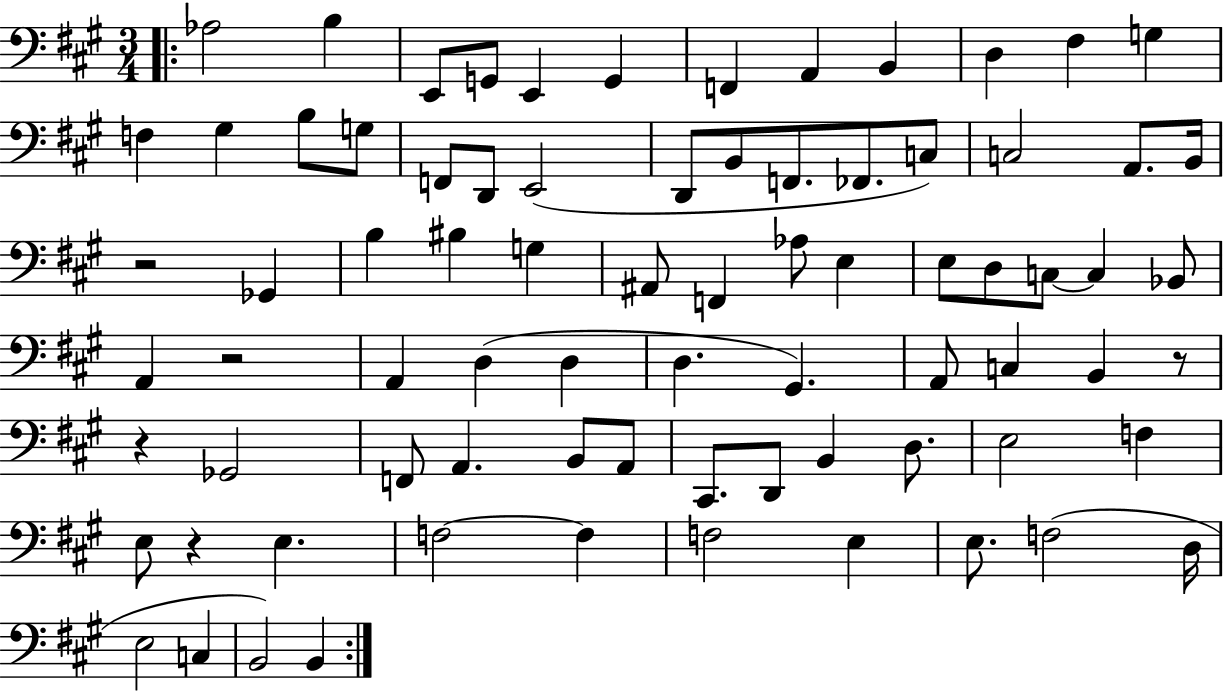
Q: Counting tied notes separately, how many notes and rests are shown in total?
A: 78